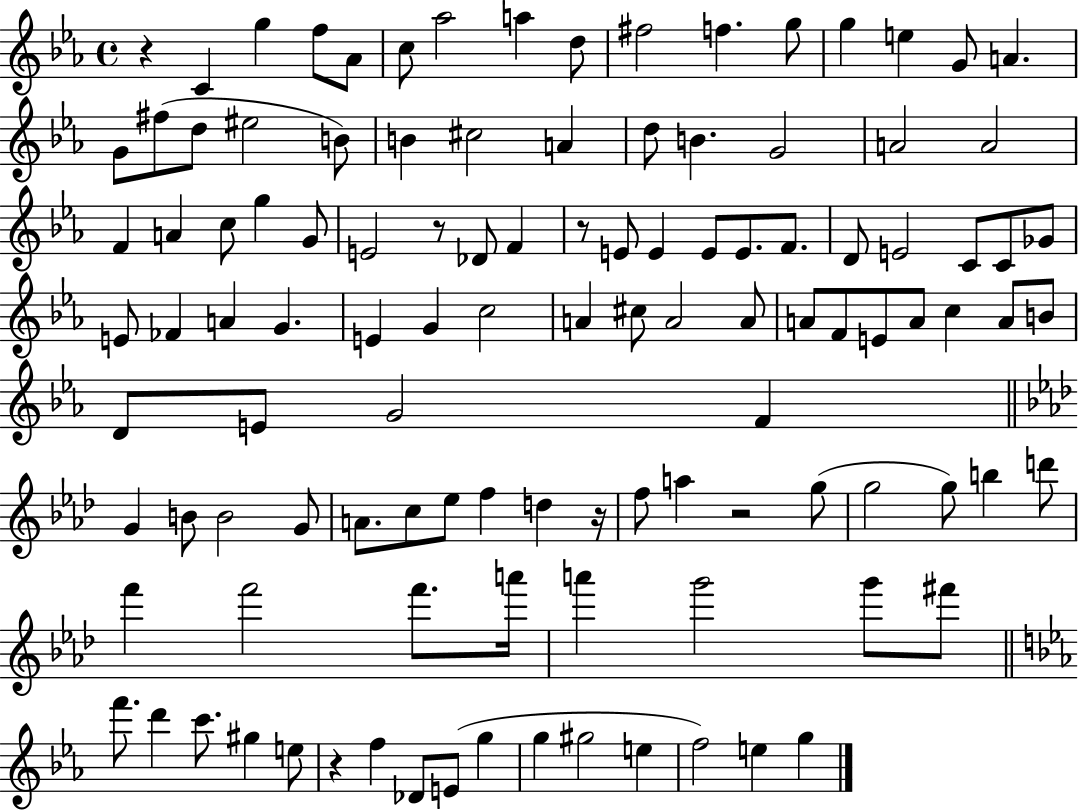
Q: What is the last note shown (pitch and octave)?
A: G5